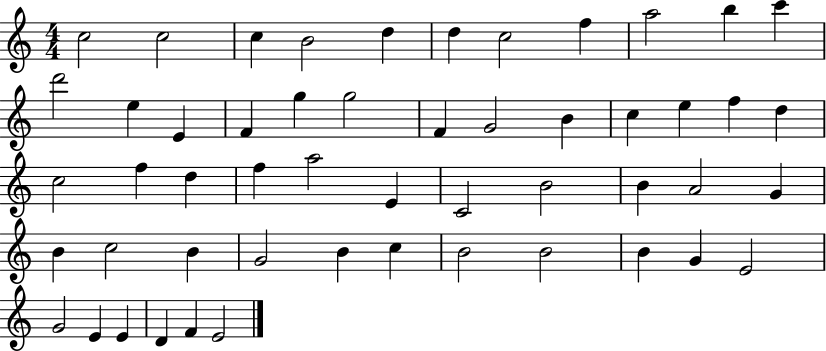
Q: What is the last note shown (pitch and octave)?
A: E4